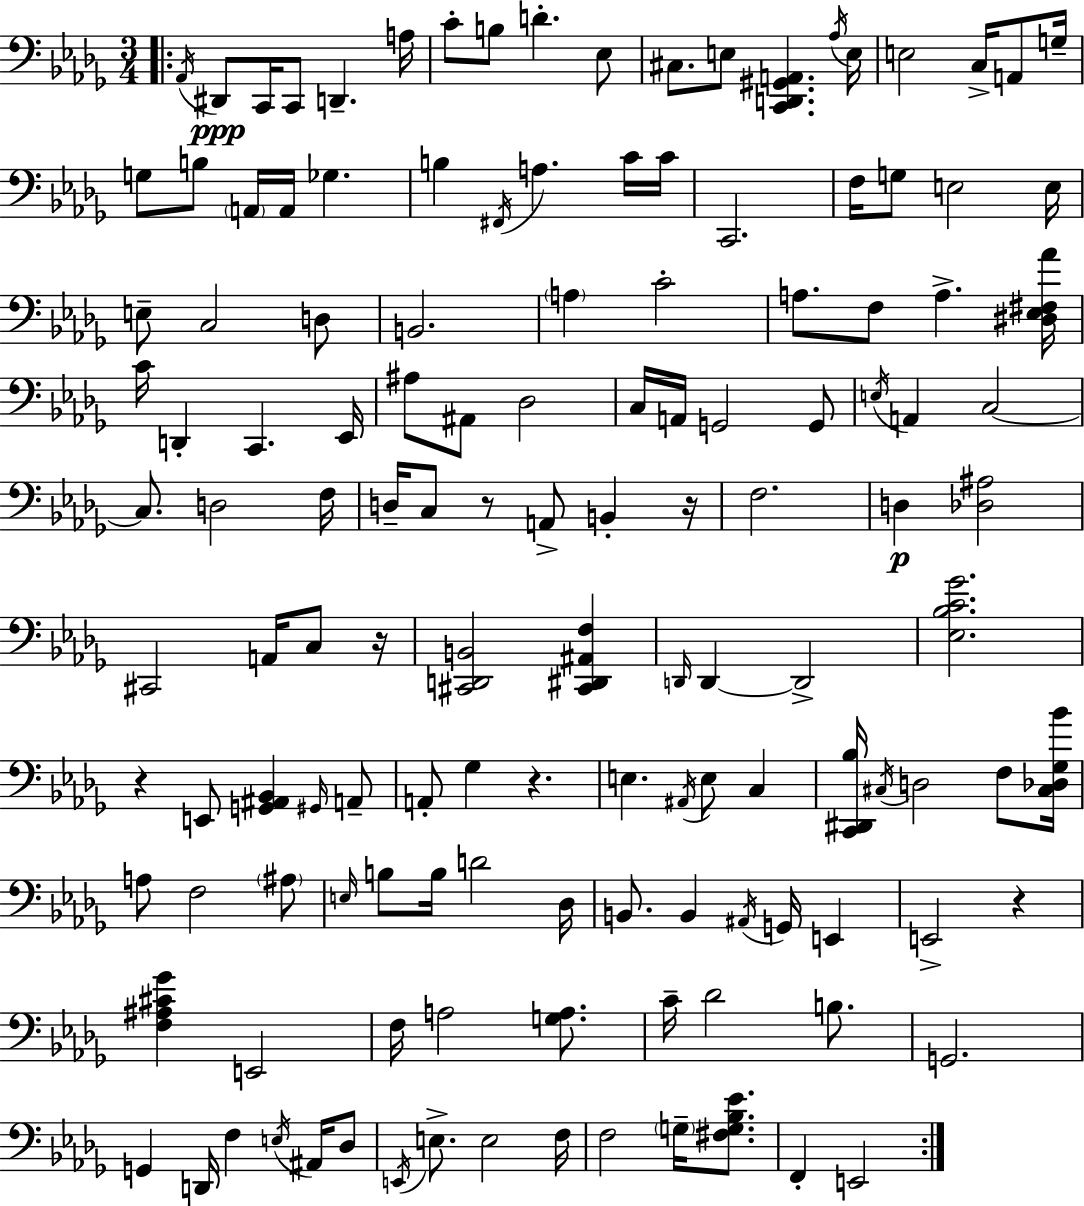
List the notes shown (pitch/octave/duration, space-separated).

{Ab2/s} D#2/e C2/s C2/e D2/q. A3/s C4/e B3/e D4/q. Eb3/e C#3/e. E3/e [C2,D2,G#2,A2]/q. {Ab3/s} E3/s E3/h C3/s A2/e G3/s G3/e B3/e A2/s A2/s Gb3/q. B3/q {F#2/s} A3/q. C4/s C4/s C2/h. F3/s G3/e E3/h E3/s E3/e C3/h D3/e B2/h. A3/q C4/h A3/e. F3/e A3/q. [D#3,Eb3,F#3,Ab4]/s C4/s D2/q C2/q. Eb2/s A#3/e A#2/e Db3/h C3/s A2/s G2/h G2/e {E3/s} A2/q C3/h C3/e. D3/h F3/s D3/s C3/e R/e A2/e B2/q R/s F3/h. D3/q [Db3,A#3]/h C#2/h A2/s C3/e R/s [C#2,D2,B2]/h [C#2,D#2,A#2,F3]/q {D2/s} D2/q D2/h [Eb3,Bb3,C4,Gb4]/h. R/q E2/e [G2,A#2,Bb2]/q {G#2/s} A2/e A2/e Gb3/q R/q. E3/q. {A#2/s} E3/e C3/q [C2,D#2,Bb3]/s {C#3/s} D3/h F3/e [C#3,Db3,Gb3,Bb4]/s A3/e F3/h A#3/e {E3/s} B3/e B3/s D4/h Db3/s B2/e. B2/q {A#2/s} G2/s E2/q E2/h R/q [F3,A#3,C#4,Gb4]/q E2/h F3/s A3/h [G3,A3]/e. C4/s Db4/h B3/e. G2/h. G2/q D2/s F3/q {E3/s} A#2/s Db3/e {E2/s} E3/e. E3/h F3/s F3/h G3/s [F#3,G3,Bb3,Eb4]/e. F2/q E2/h